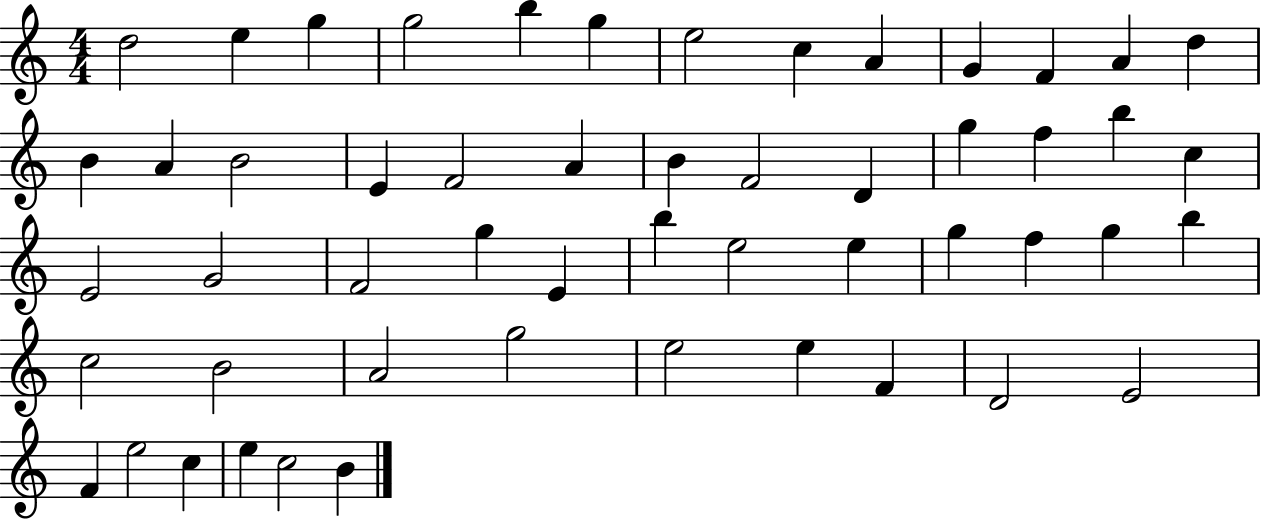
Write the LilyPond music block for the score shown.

{
  \clef treble
  \numericTimeSignature
  \time 4/4
  \key c \major
  d''2 e''4 g''4 | g''2 b''4 g''4 | e''2 c''4 a'4 | g'4 f'4 a'4 d''4 | \break b'4 a'4 b'2 | e'4 f'2 a'4 | b'4 f'2 d'4 | g''4 f''4 b''4 c''4 | \break e'2 g'2 | f'2 g''4 e'4 | b''4 e''2 e''4 | g''4 f''4 g''4 b''4 | \break c''2 b'2 | a'2 g''2 | e''2 e''4 f'4 | d'2 e'2 | \break f'4 e''2 c''4 | e''4 c''2 b'4 | \bar "|."
}